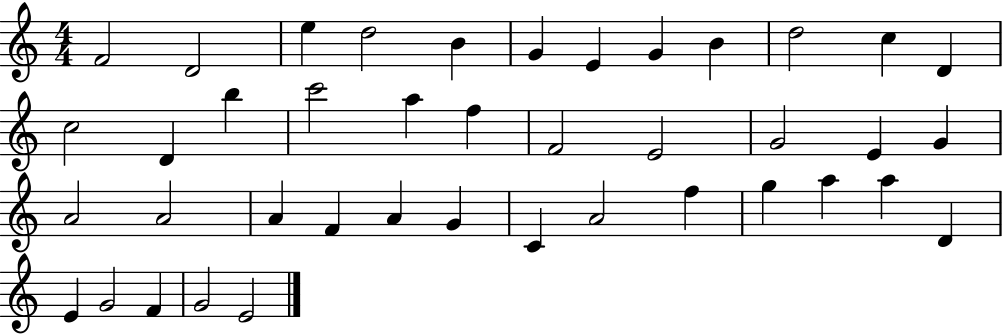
F4/h D4/h E5/q D5/h B4/q G4/q E4/q G4/q B4/q D5/h C5/q D4/q C5/h D4/q B5/q C6/h A5/q F5/q F4/h E4/h G4/h E4/q G4/q A4/h A4/h A4/q F4/q A4/q G4/q C4/q A4/h F5/q G5/q A5/q A5/q D4/q E4/q G4/h F4/q G4/h E4/h